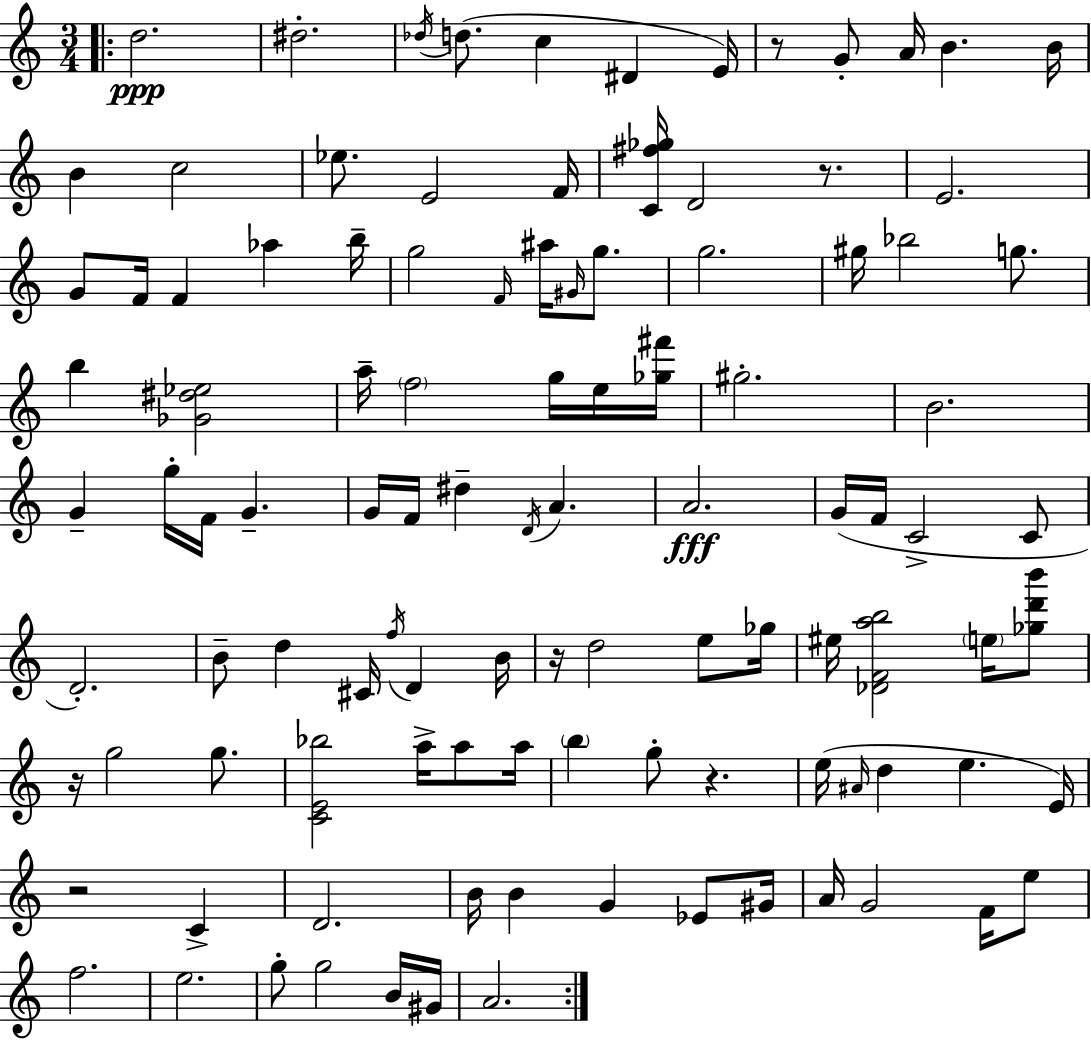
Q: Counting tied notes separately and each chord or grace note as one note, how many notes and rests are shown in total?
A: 107